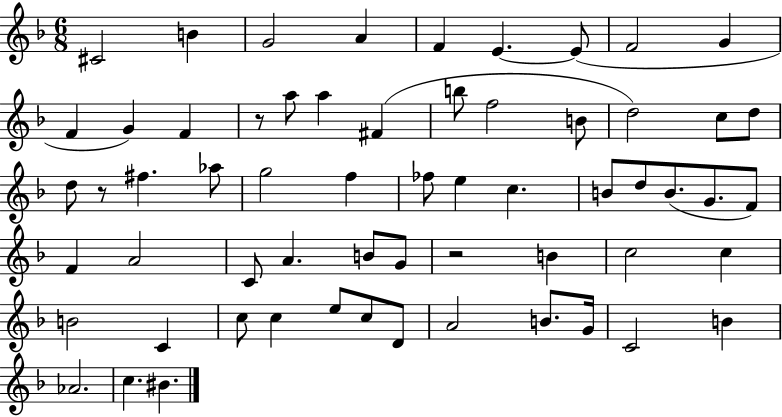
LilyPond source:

{
  \clef treble
  \numericTimeSignature
  \time 6/8
  \key f \major
  cis'2 b'4 | g'2 a'4 | f'4 e'4.~ e'8( | f'2 g'4 | \break f'4 g'4) f'4 | r8 a''8 a''4 fis'4( | b''8 f''2 b'8 | d''2) c''8 d''8 | \break d''8 r8 fis''4. aes''8 | g''2 f''4 | fes''8 e''4 c''4. | b'8 d''8 b'8.( g'8. f'8) | \break f'4 a'2 | c'8 a'4. b'8 g'8 | r2 b'4 | c''2 c''4 | \break b'2 c'4 | c''8 c''4 e''8 c''8 d'8 | a'2 b'8. g'16 | c'2 b'4 | \break aes'2. | c''4. bis'4. | \bar "|."
}